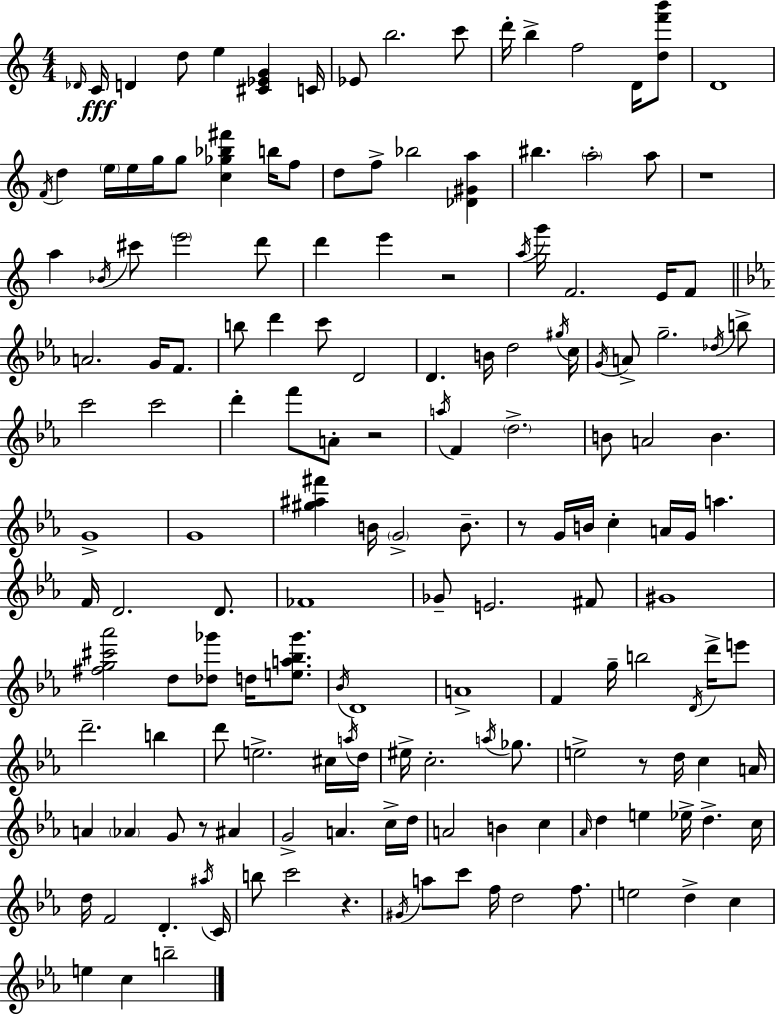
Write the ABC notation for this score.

X:1
T:
M:4/4
L:1/8
K:C
{_D/2} !fff!C/2 =D2 =d e2 [^C_EG]2 =C/2 | _E b6 c' | .d'/2 !accent!b2 f4 D/2 [df'b'] | D8 |
{/F/2} d2 e/2 e/2 g/2 g [c_g_b^f']2 =b/2 =f | d !accent!f _b4 [_D^Ga]2 | ^b3 .a4 a | z8 |
a2 {/_B/2} ^c' e'4 d' | d'2 e'2 z4 | {/a/2} g'/2 F6 E/2 F ||
K:Eb
=A6 G/2 F3/2 | =b d'2 c' D4 | D3 =B/2 d4 {/^g/2} c/2 | {/G/2} !accent!=A !tenuto!g6 {/_d/2} !accent!=b |
c'4 c'4 | .d'2 f' .=A z4 | {/=a/2} F2 !accent!d6 | =B =A4 =B3 |
!accent!G8 | G8 | [^g^a^f']2 =B/2 !accent!=G4 !tenuto!=B3/2 | z G/2 =B/2 .c2 =A/2 G/2 =a3 |
F/2 D6 D3/2 | _F8 | !tenuto!_G =E6 ^F | ^G8 |
[^fg^c'a']4 d [_d_g'] =d/2 [=e=ab_g']3/2 | {/B/2} D8 | !accent!=A8 | F2 !tenuto!g/2 =b4 {/D/2} !accent!d'/2 =e' |
!tenuto!d'6 =b2 | d' !accent!=e6 ^c/2 {/=a/2} d/2 | !accent!^e/2 .c6 {/=a/2} _g3/2 | !accent!=e4 z d/2 c2 =A/2 |
=A2 _A2 G z ^A2 | !accent!G4 =A3 !accent!c/2 d/2 | =A4 =B2 c2 | {A/2} d2 =e2 !accent!_e/2 !accent!d3 c/2 |
d/2 F4 .D3 {/^a/2} C/2 | =b c'4 z3 | {/^G/2} =a c' f/2 d4 f3/2 | =e4 !accent!d2 c2 |
=e2 c2 !tenuto!=b4 |]